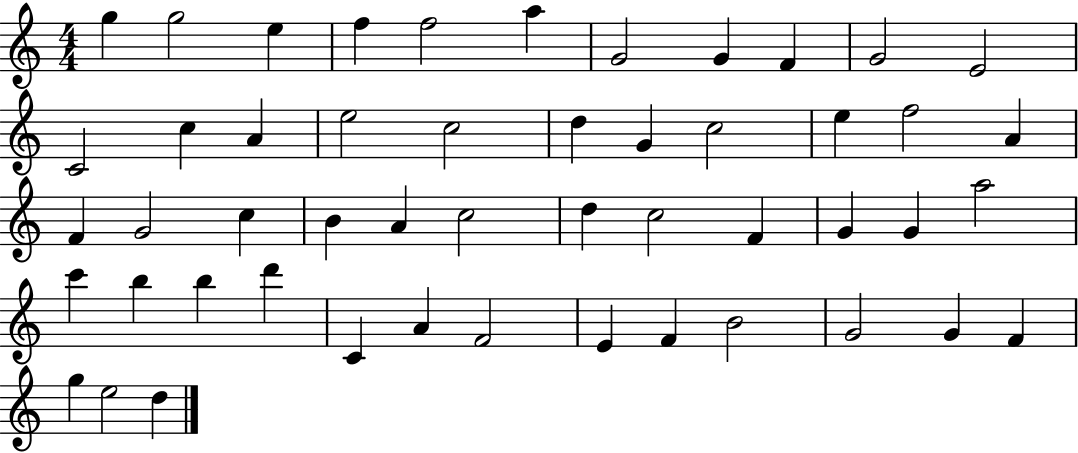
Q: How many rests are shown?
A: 0